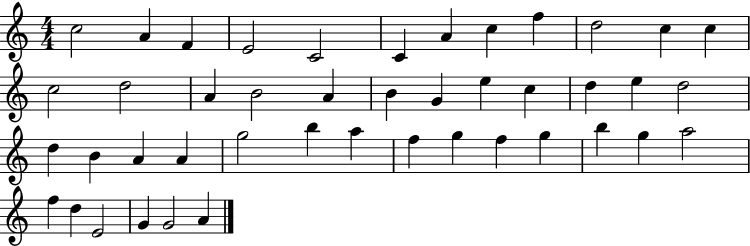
X:1
T:
M:4/4
L:1/8
K:C
c4 A2 F2 | E4 C4 | C2 A2 c2 f2 | d4 c2 c2 |
c4 d4 | A2 B4 A2 | B2 G2 e2 c2 | d2 e2 d4 |
d2 B2 A2 A2 | g4 b2 a2 | f2 g2 f2 g2 | b2 g2 a4 |
f2 d2 E4 | G2 G4 A2 |]